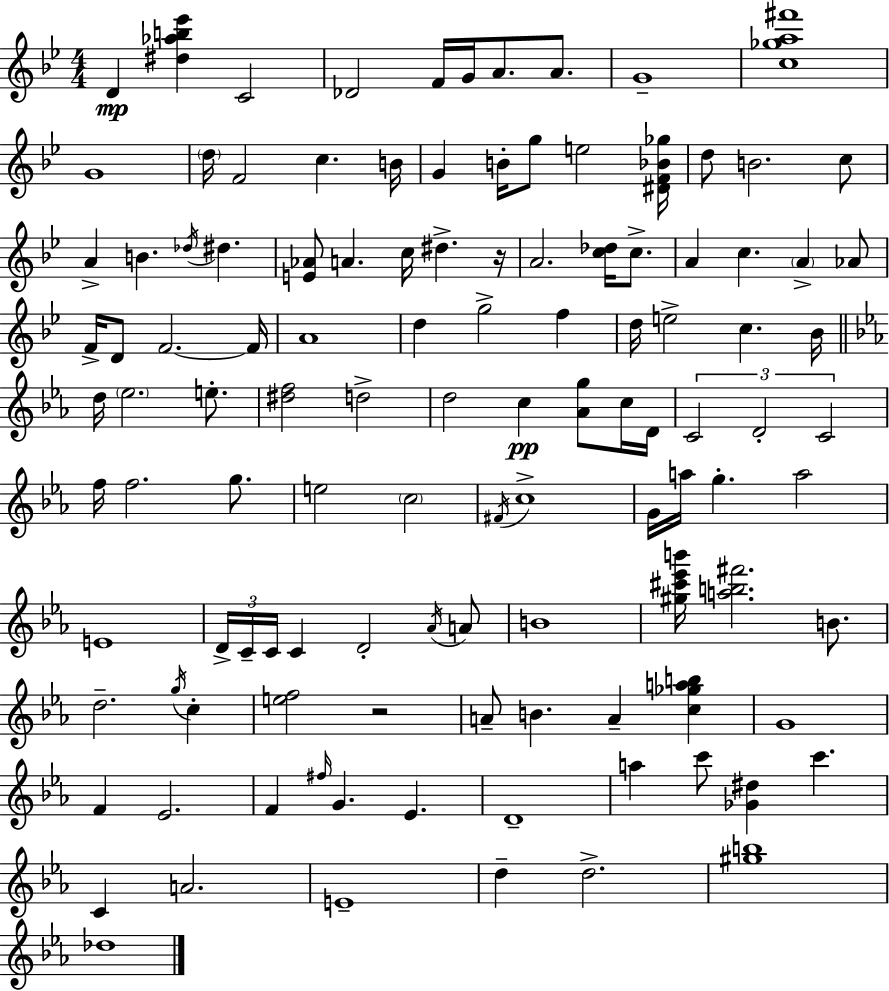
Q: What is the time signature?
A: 4/4